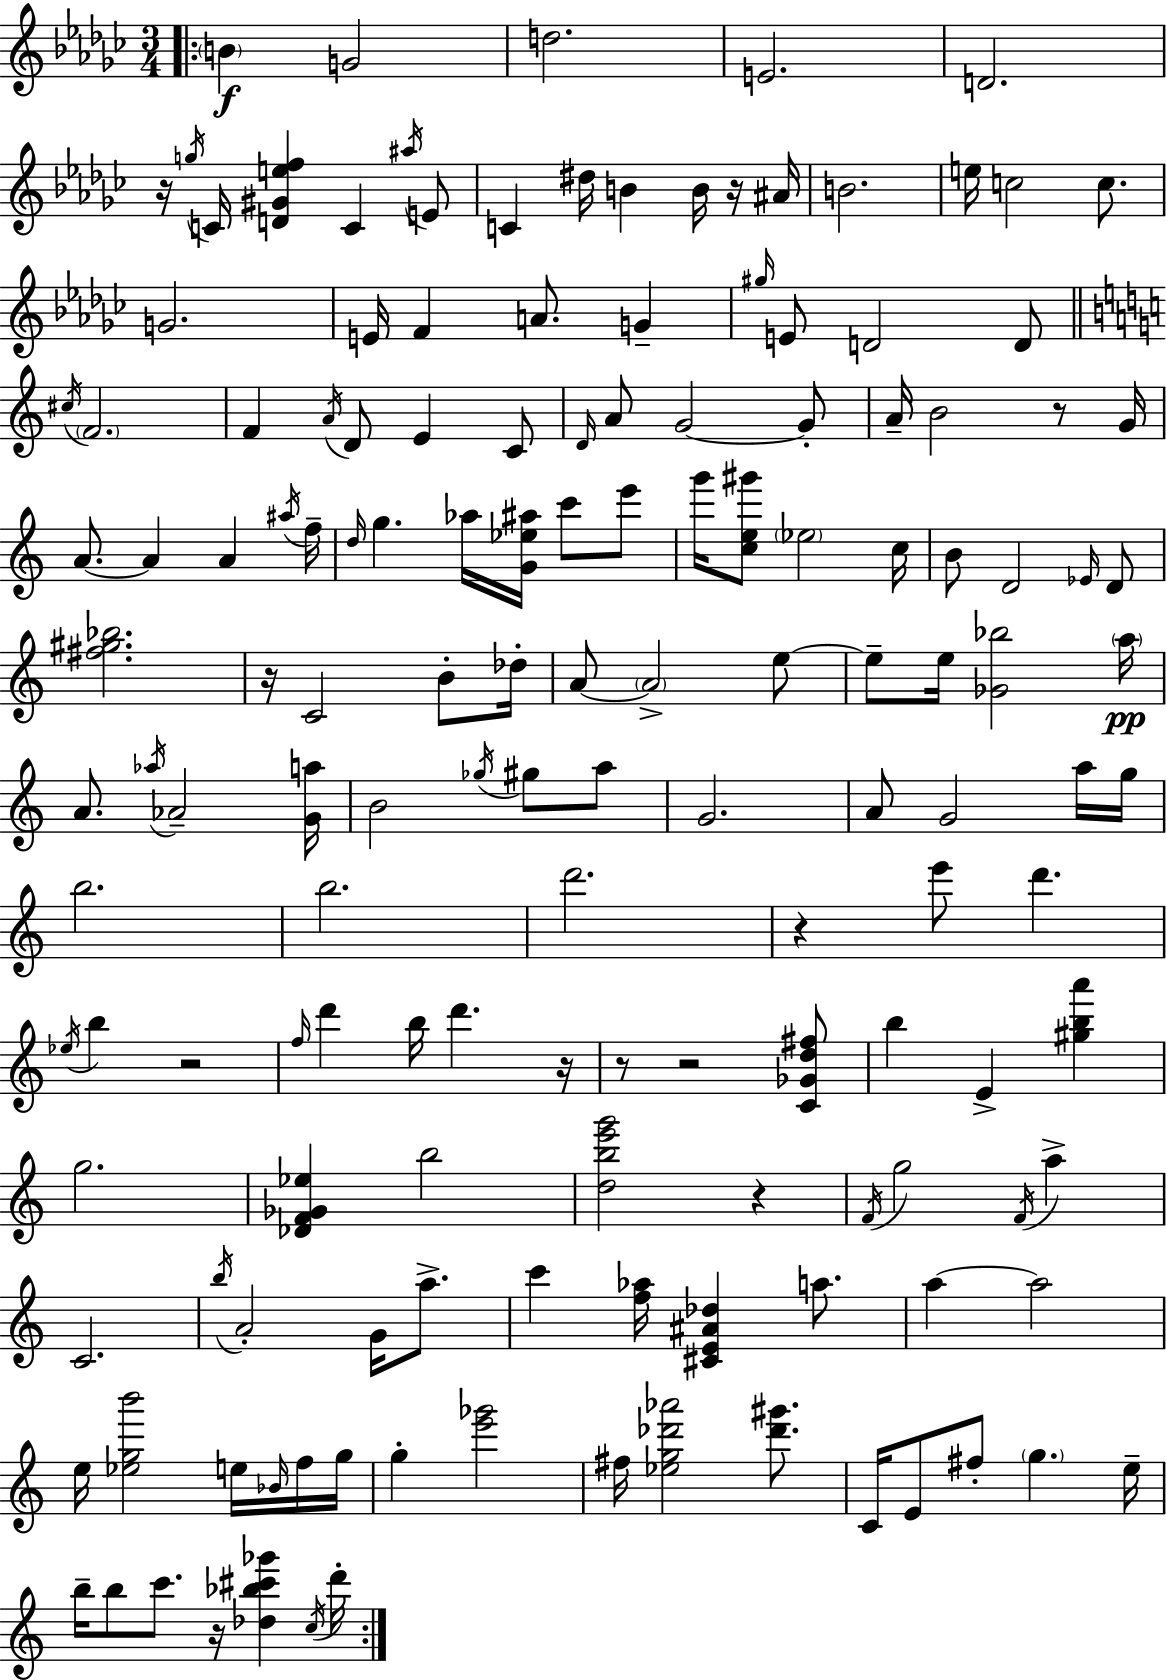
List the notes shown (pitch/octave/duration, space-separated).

B4/q G4/h D5/h. E4/h. D4/h. R/s {G5/s} C4/s [D4,G#4,E5,F5]/q C4/q {A#5/s} E4/e C4/q D#5/s B4/q B4/s R/s A#4/s B4/h. E5/s C5/h C5/e. G4/h. E4/s F4/q A4/e. G4/q {G#5/s} E4/e D4/h D4/e {C#5/s} F4/h. F4/q {A4/s} D4/e E4/q C4/e {D4/s} A4/e G4/h G4/e A4/s B4/h R/e G4/s A4/e. A4/q A4/q {A#5/s} F5/s {D5/s} G5/q. Ab5/s [G4,Eb5,A#5]/s C6/e E6/e G6/s [C5,E5,G#6]/e Eb5/h C5/s B4/e D4/h {Eb4/s} D4/e [F#5,G#5,Bb5]/h. R/s C4/h B4/e Db5/s A4/e A4/h E5/e E5/e E5/s [Gb4,Bb5]/h A5/s A4/e. {Ab5/s} Ab4/h [G4,A5]/s B4/h {Gb5/s} G#5/e A5/e G4/h. A4/e G4/h A5/s G5/s B5/h. B5/h. D6/h. R/q E6/e D6/q. {Eb5/s} B5/q R/h {F5/s} D6/q B5/s D6/q. R/s R/e R/h [C4,Gb4,D5,F#5]/e B5/q E4/q [G#5,B5,A6]/q G5/h. [Db4,F4,Gb4,Eb5]/q B5/h [D5,B5,E6,G6]/h R/q {F4/s} G5/h {F4/s} A5/q C4/h. {B5/s} A4/h G4/s A5/e. C6/q [F5,Ab5]/s [C#4,E4,A#4,Db5]/q A5/e. A5/q A5/h E5/s [Eb5,G5,B6]/h E5/s {Bb4/s} F5/s G5/s G5/q [E6,Gb6]/h F#5/s [Eb5,G5,Db6,Ab6]/h [Db6,G#6]/e. C4/s E4/e F#5/e G5/q. E5/s B5/s B5/e C6/e. R/s [Db5,Bb5,C#6,Gb6]/q {C5/s} D6/s